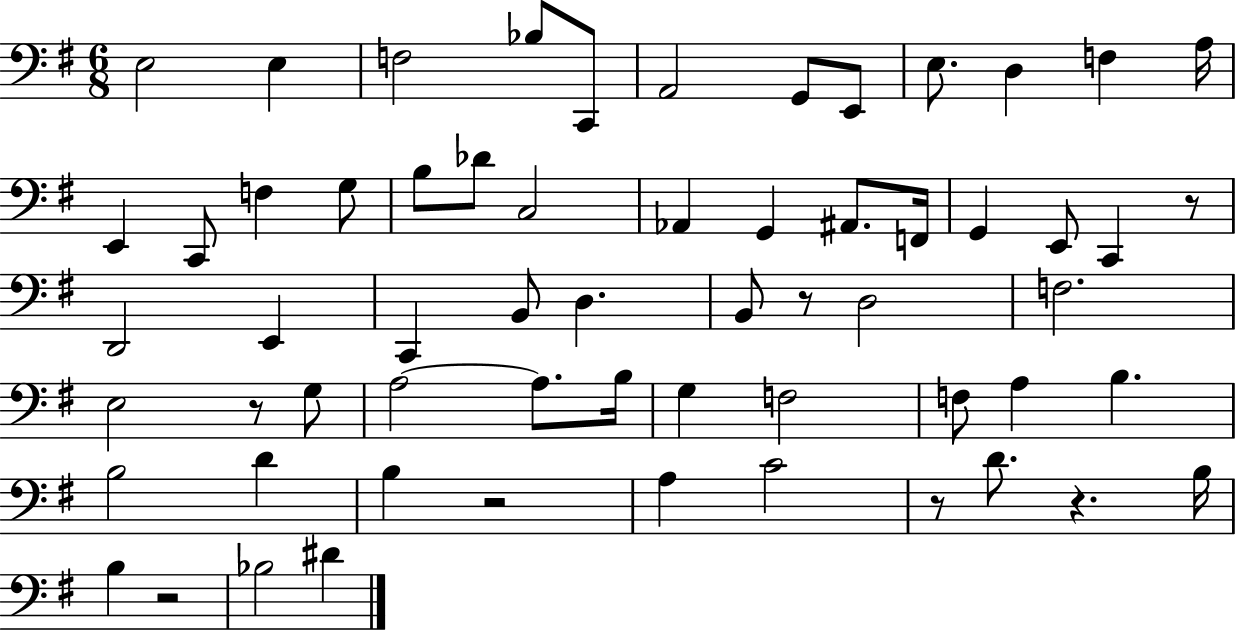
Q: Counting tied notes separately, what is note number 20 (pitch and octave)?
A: Ab2